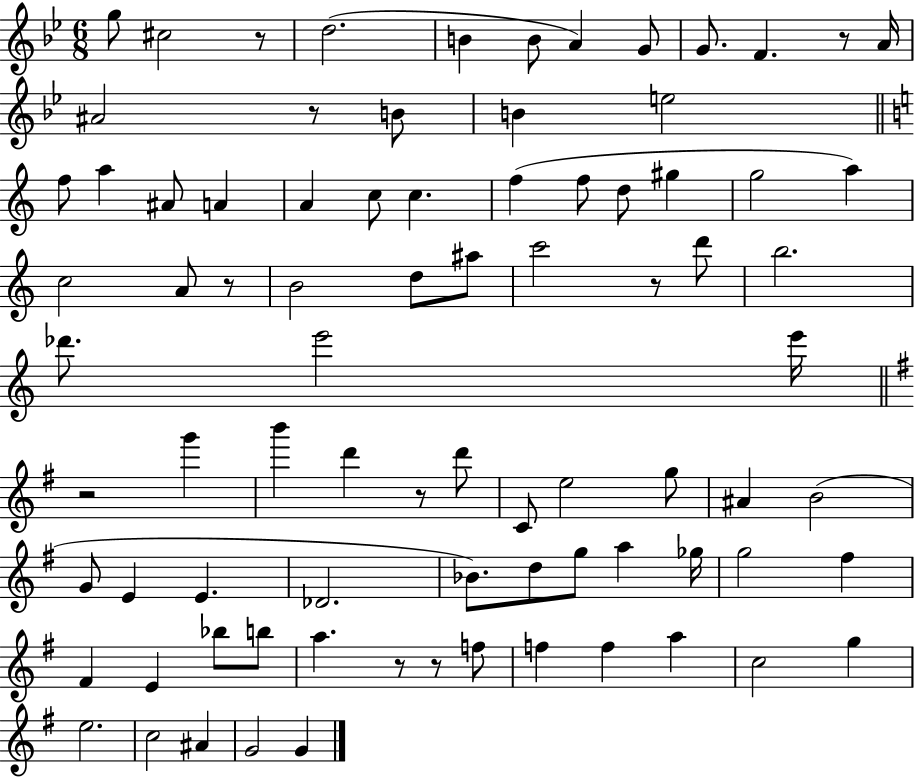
X:1
T:
M:6/8
L:1/8
K:Bb
g ^c4 z | (d6 | =B2 =B A2) G | G3/2 F3 z A/2 |
^A4 z =B | =B2 =e4 ||
K:Am
f a2 ^A =A2 | A2 c c3 | (f2 f d ^g2 | g4 a2) |
c4 A z | B4 d ^a | c'4 z d' | b6 |
_d'3/2 e'4 e'/2 ||
K:G
z4 g'2 | b'2 d'2 z d' | C e4 g | ^A2 (B4 |
G E2 E3 | _D6 | _B3/2) d g a2 _g/2 | g4 f2 |
F2 E2 _b =b | a3 z z =f | =f2 =f2 a2 | c4 g2 |
e6 | c4 ^A2 | G4 G2 |]